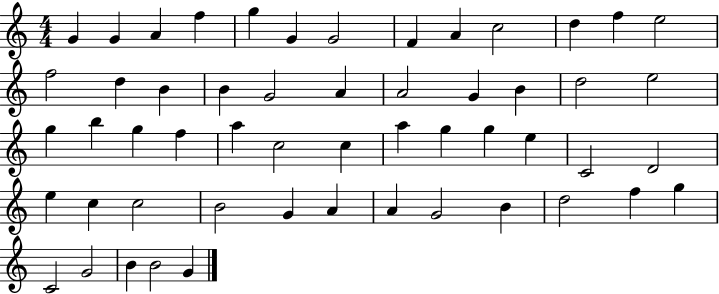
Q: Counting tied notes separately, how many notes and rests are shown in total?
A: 54